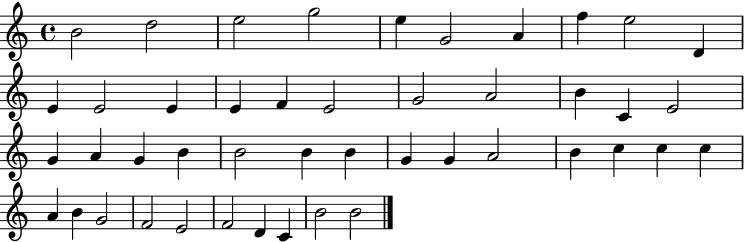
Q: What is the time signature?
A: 4/4